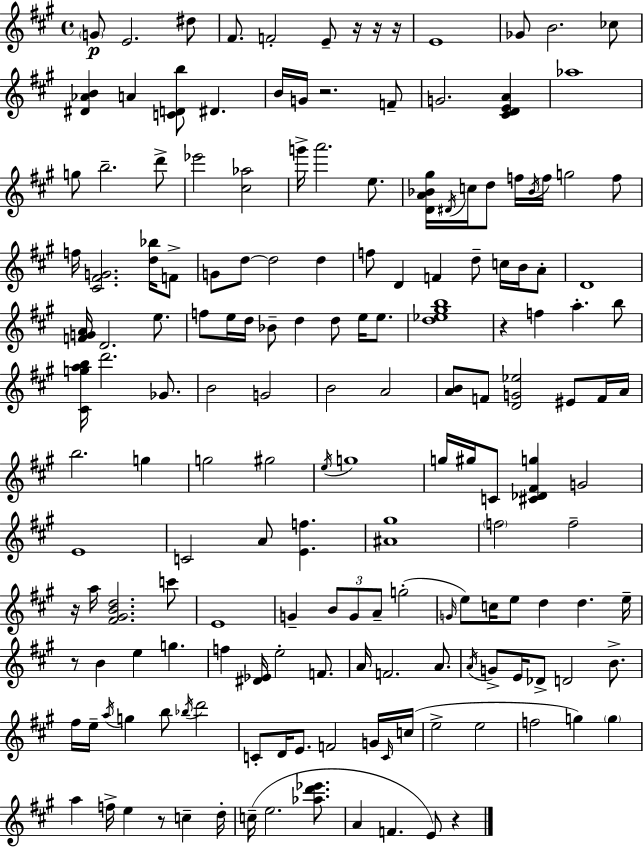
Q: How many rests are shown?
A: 9